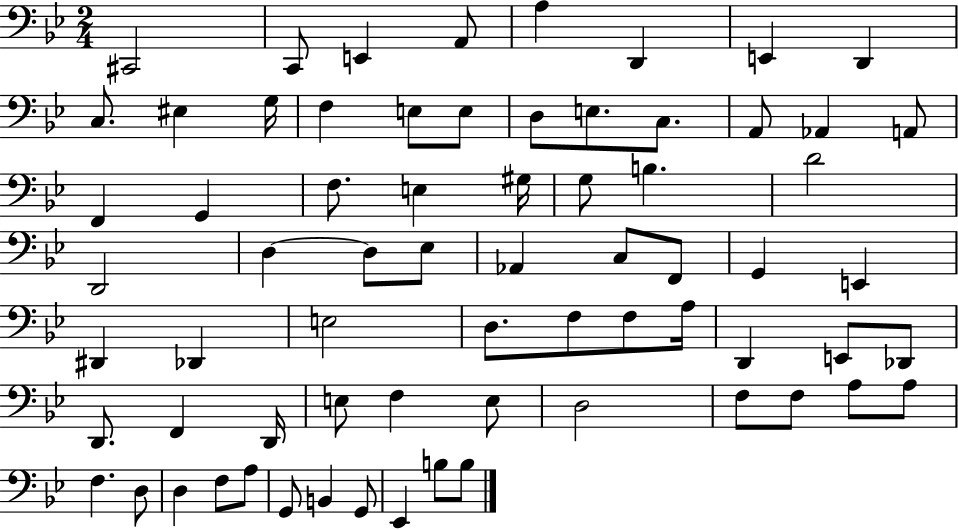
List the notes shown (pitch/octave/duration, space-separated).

C#2/h C2/e E2/q A2/e A3/q D2/q E2/q D2/q C3/e. E#3/q G3/s F3/q E3/e E3/e D3/e E3/e. C3/e. A2/e Ab2/q A2/e F2/q G2/q F3/e. E3/q G#3/s G3/e B3/q. D4/h D2/h D3/q D3/e Eb3/e Ab2/q C3/e F2/e G2/q E2/q D#2/q Db2/q E3/h D3/e. F3/e F3/e A3/s D2/q E2/e Db2/e D2/e. F2/q D2/s E3/e F3/q E3/e D3/h F3/e F3/e A3/e A3/e F3/q. D3/e D3/q F3/e A3/e G2/e B2/q G2/e Eb2/q B3/e B3/e